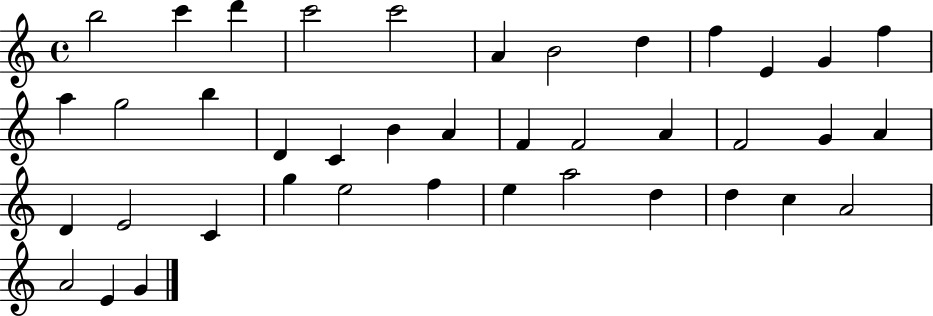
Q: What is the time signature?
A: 4/4